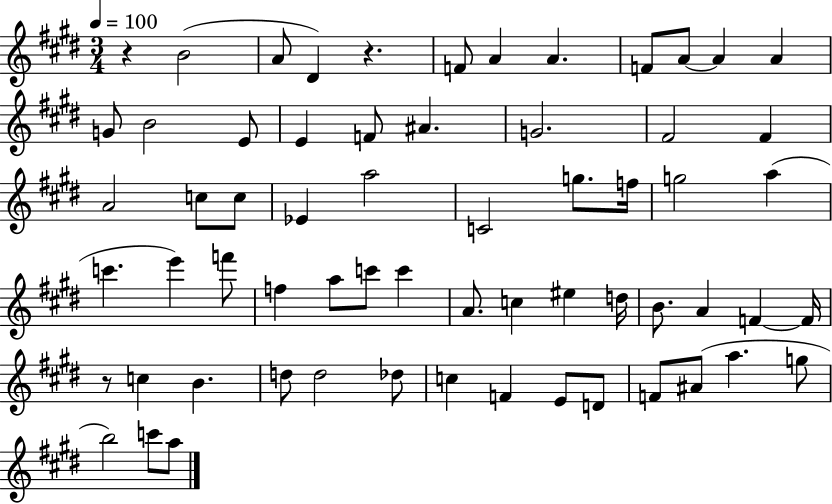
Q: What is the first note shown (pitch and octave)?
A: B4